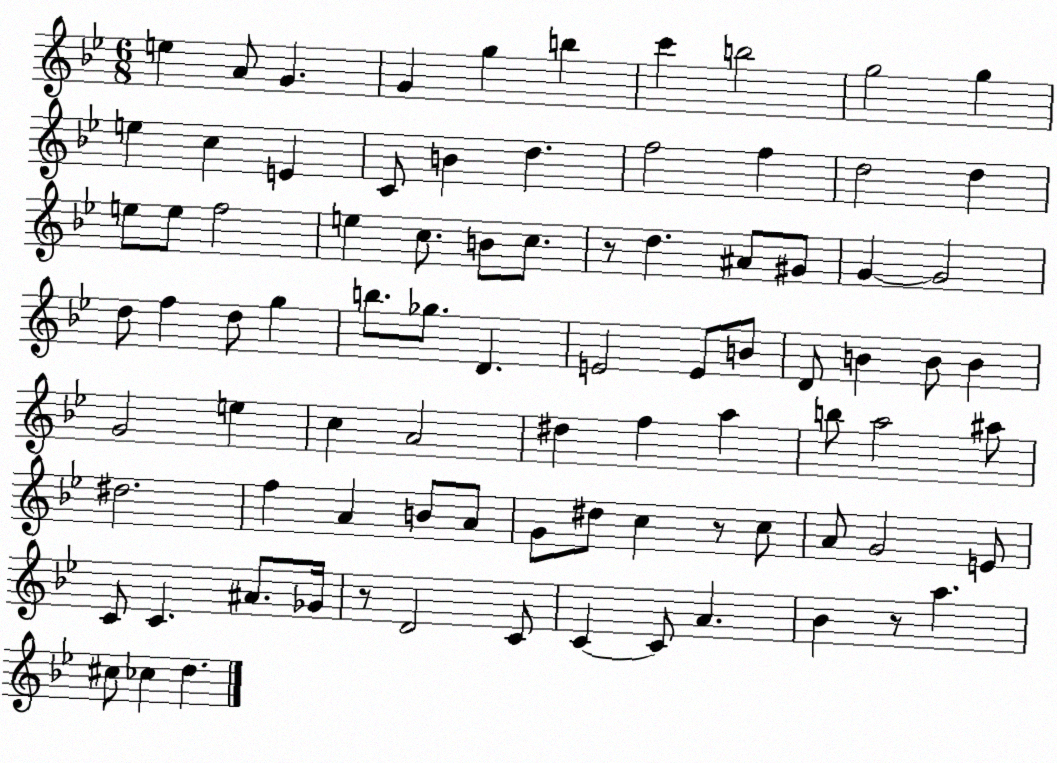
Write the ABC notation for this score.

X:1
T:
M:6/8
L:1/8
K:Bb
=e2 A G3 | G2 g2 =b2 | c'2 =b4 | g4 g2 |
=e2 c2 =E2 | C =B2 d3 | f4 f2 | d4 d2 |
=e =e f4 | =e2 c3/2 =B c3/2 | z d3 ^A ^G | G2- G4 |
d f2 d g2 | =b3/2 _g3/2 D3 | =E4 =E =B | D =B2 =B =B2 |
G4 =e2 | c2 A4 | ^d2 f2 a2 | =b a4 ^a |
^d6 | f2 A2 =B A | G ^d c2 z c | A G4 =E |
C C3 ^A3/2 _G/2 | z D4 C | C2- C A3 | B2 z a3 |
^c _c2 d3 |]